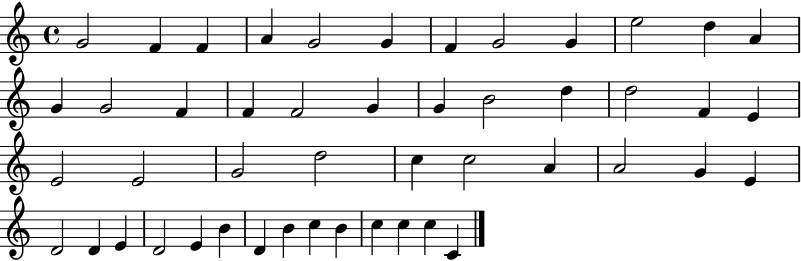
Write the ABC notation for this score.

X:1
T:
M:C
L:1/8
K:C
G4 F2 F2 | A2 G4 G2 | F2 G4 G2 | e4 d2 A2 |
G2 G4 F2 | F2 F4 G2 | G2 B4 d2 | d4 F2 E2 |
E4 E4 | G4 d4 | c2 c4 A2 | A4 G2 E2 |
D4 D2 E2 | D4 E2 B2 | D2 B2 c2 B2 | c2 c2 c2 C2 |]